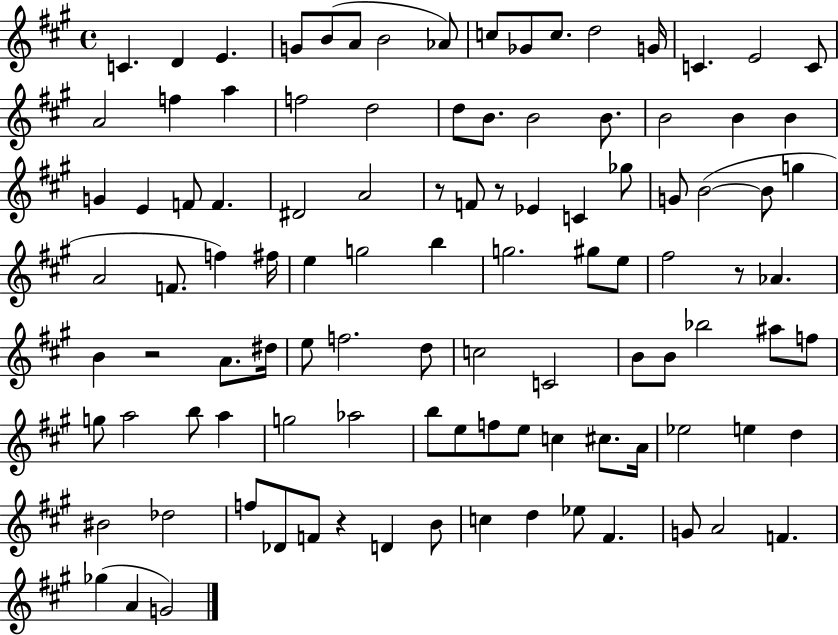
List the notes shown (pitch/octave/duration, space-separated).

C4/q. D4/q E4/q. G4/e B4/e A4/e B4/h Ab4/e C5/e Gb4/e C5/e. D5/h G4/s C4/q. E4/h C4/e A4/h F5/q A5/q F5/h D5/h D5/e B4/e. B4/h B4/e. B4/h B4/q B4/q G4/q E4/q F4/e F4/q. D#4/h A4/h R/e F4/e R/e Eb4/q C4/q Gb5/e G4/e B4/h B4/e G5/q A4/h F4/e. F5/q F#5/s E5/q G5/h B5/q G5/h. G#5/e E5/e F#5/h R/e Ab4/q. B4/q R/h A4/e. D#5/s E5/e F5/h. D5/e C5/h C4/h B4/e B4/e Bb5/h A#5/e F5/e G5/e A5/h B5/e A5/q G5/h Ab5/h B5/e E5/e F5/e E5/e C5/q C#5/e. A4/s Eb5/h E5/q D5/q B#4/h Db5/h F5/e Db4/e F4/e R/q D4/q B4/e C5/q D5/q Eb5/e F#4/q. G4/e A4/h F4/q. Gb5/q A4/q G4/h